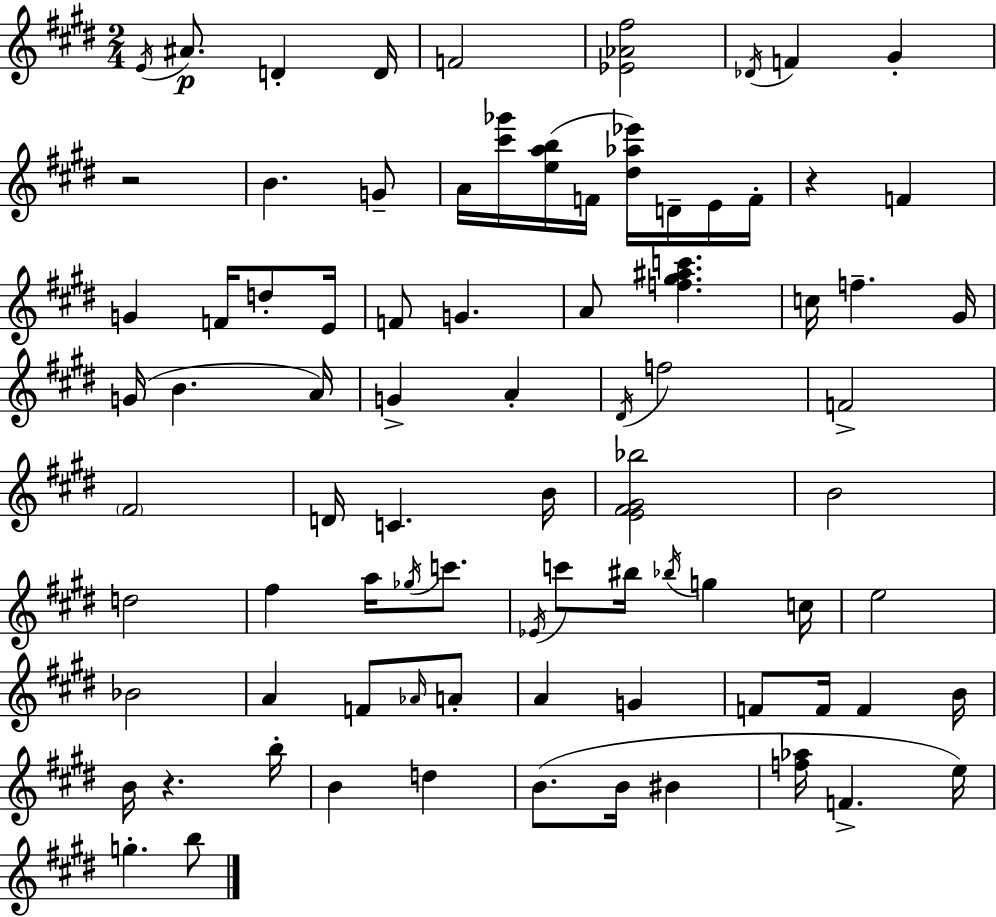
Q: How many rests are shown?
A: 3